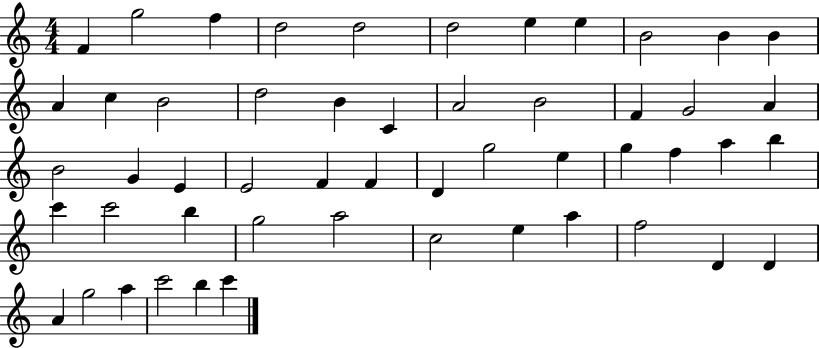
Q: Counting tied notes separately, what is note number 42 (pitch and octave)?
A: E5